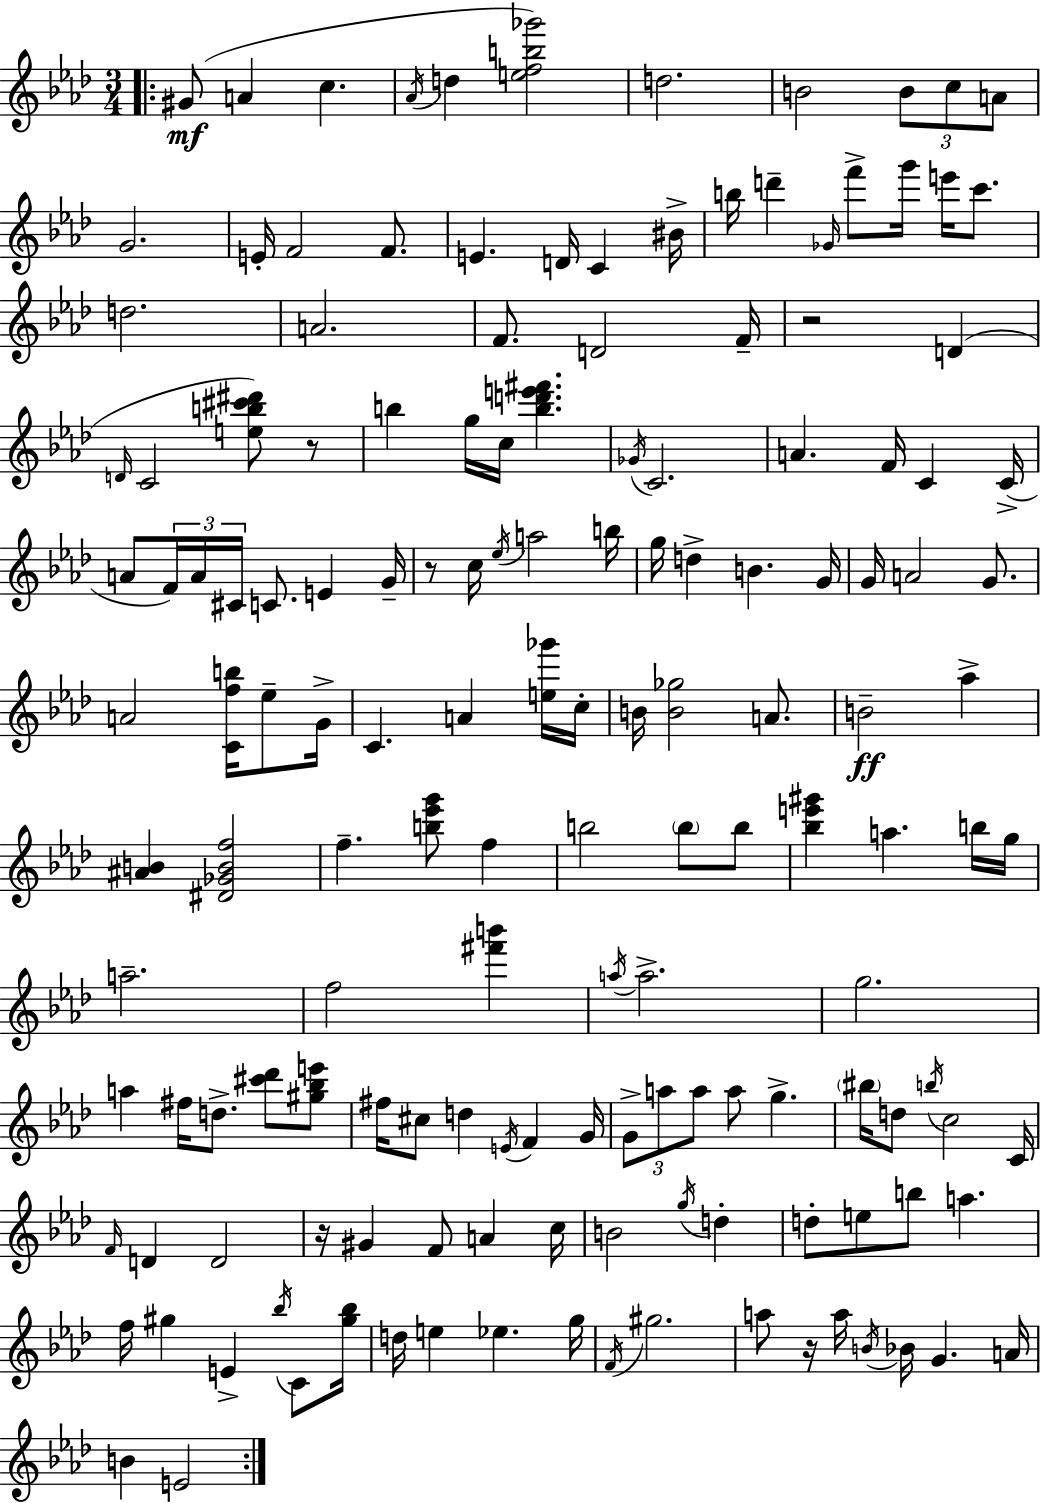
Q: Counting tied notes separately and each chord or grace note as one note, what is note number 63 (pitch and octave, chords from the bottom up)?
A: G4